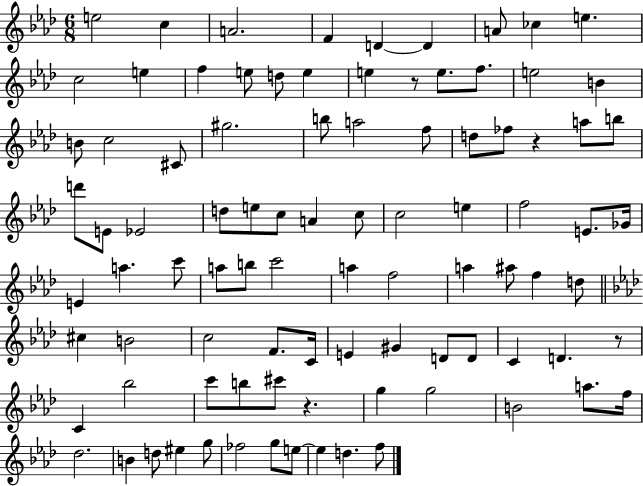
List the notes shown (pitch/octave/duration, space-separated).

E5/h C5/q A4/h. F4/q D4/q D4/q A4/e Cb5/q E5/q. C5/h E5/q F5/q E5/e D5/e E5/q E5/q R/e E5/e. F5/e. E5/h B4/q B4/e C5/h C#4/e G#5/h. B5/e A5/h F5/e D5/e Fb5/e R/q A5/e B5/e D6/e E4/e Eb4/h D5/e E5/e C5/e A4/q C5/e C5/h E5/q F5/h E4/e. Gb4/s E4/q A5/q. C6/e A5/e B5/e C6/h A5/q F5/h A5/q A#5/e F5/q D5/e C#5/q B4/h C5/h F4/e. C4/s E4/q G#4/q D4/e D4/e C4/q D4/q. R/e C4/q Bb5/h C6/e B5/e C#6/e R/q. G5/q G5/h B4/h A5/e. F5/s Db5/h. B4/q D5/e E#5/q G5/e Fb5/h G5/e E5/e E5/q D5/q. F5/e